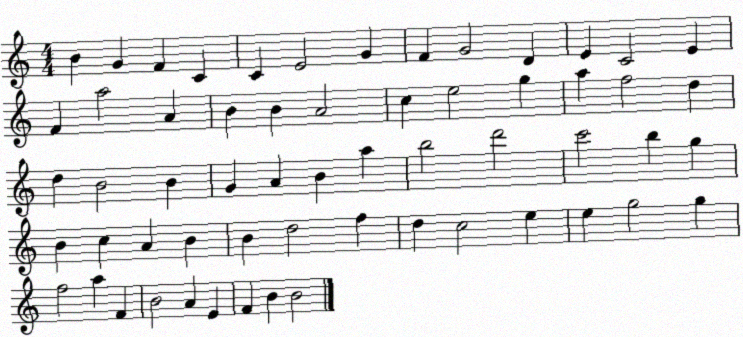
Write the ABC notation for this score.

X:1
T:
M:4/4
L:1/8
K:C
B2 G2 F2 C2 | C2 E4 G2 | F2 G4 D2 | E2 C4 E2 |
F2 a4 A2 | B2 B2 A4 | c2 e4 g2 | a2 f4 d2 |
d2 B4 B2 | G2 A2 B2 a2 | b4 d'4 | c'4 b2 g2 |
B2 c2 A2 B2 | B2 d4 f2 | d2 c4 e2 | e2 g4 g2 |
f4 a2 F2 | B4 A2 E2 | F2 B2 B4 |]